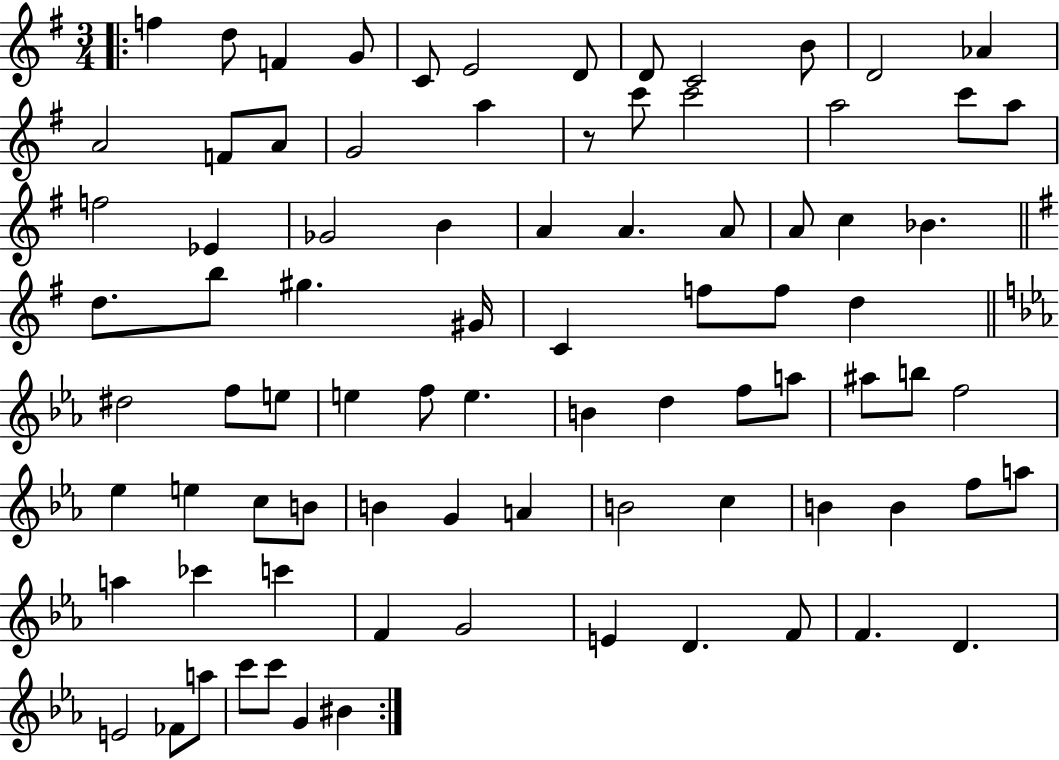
X:1
T:
M:3/4
L:1/8
K:G
|: =f2 d =F2 G | C E4 D | D C4 B | D4 _A2 |
A4 =F A | G4 a2 | z c' c'4 | a4 c' a |
=f4 _E2 | _G4 B2 | A2 A3 A | A c2 _B3 ||
K:G
d3/2 b ^g3 ^G/2 | C2 =f =f d2 ||
K:Cm
^d4 f =e | =e2 f =e3 | =B2 d2 f =a | ^a =b f4 |
e2 =e2 c =B | =B2 G2 =A2 | =B4 c2 | =B2 =B2 f =a |
=a2 _c'2 =c'2 | F2 G4 | =E2 D3 F | F3 D3 |
=E4 _F =a | c' c' G2 ^B2 :|